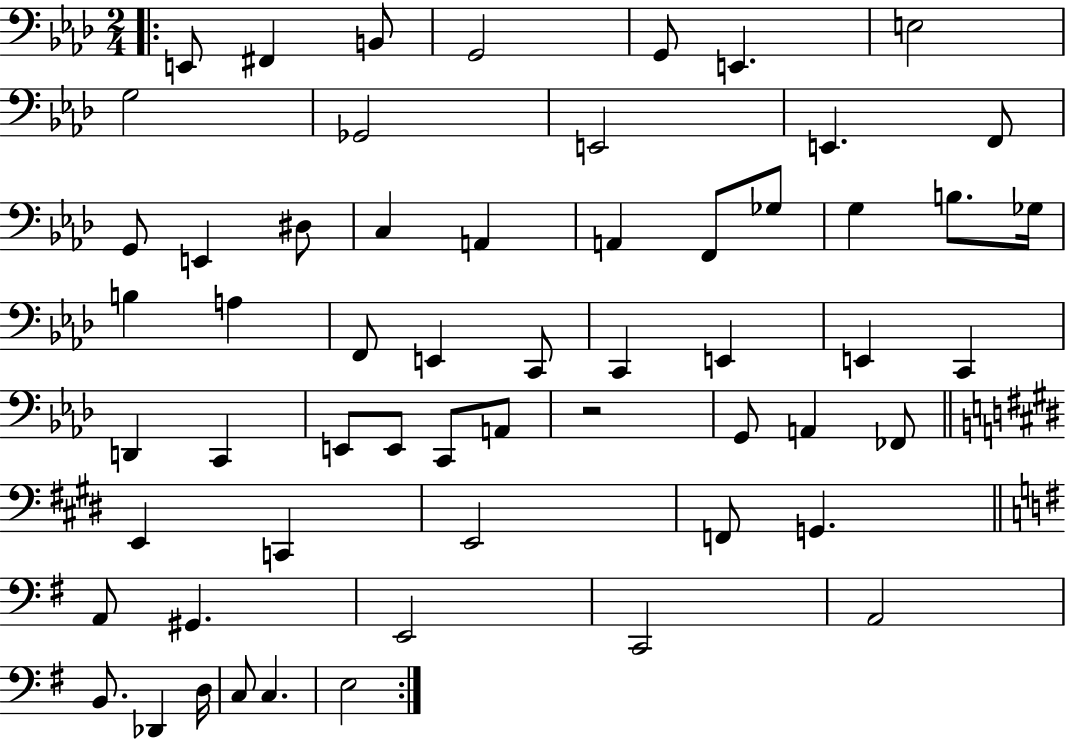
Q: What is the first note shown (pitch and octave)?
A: E2